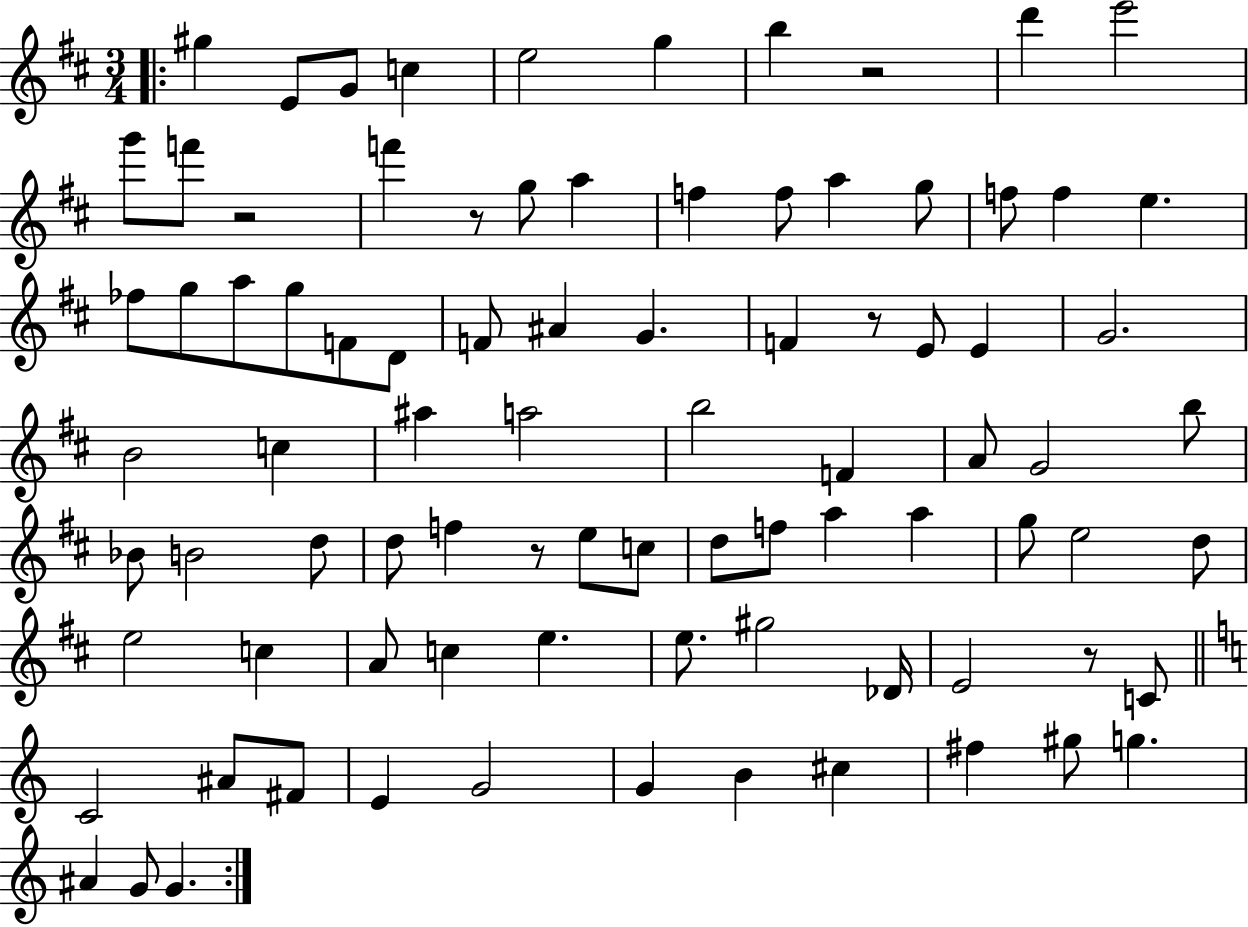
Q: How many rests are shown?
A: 6